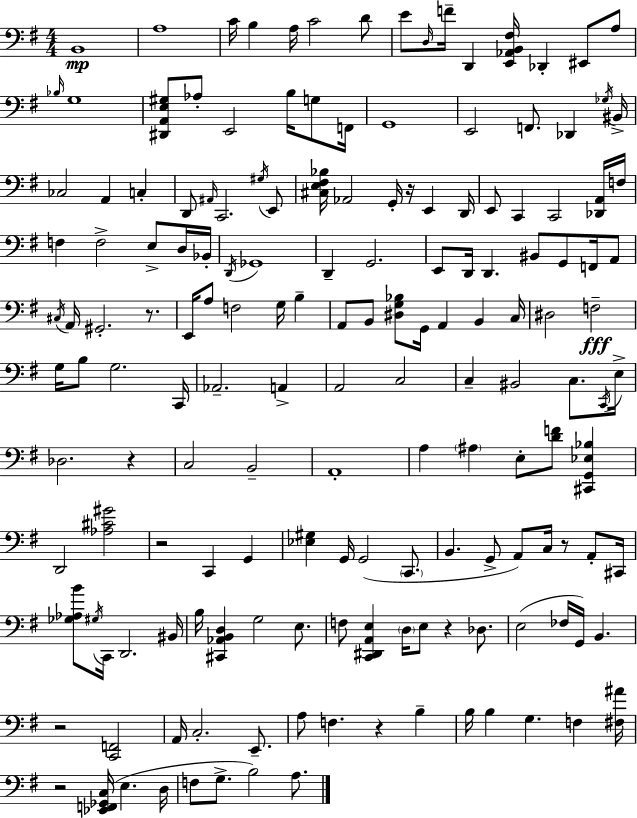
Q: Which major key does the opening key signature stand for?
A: G major